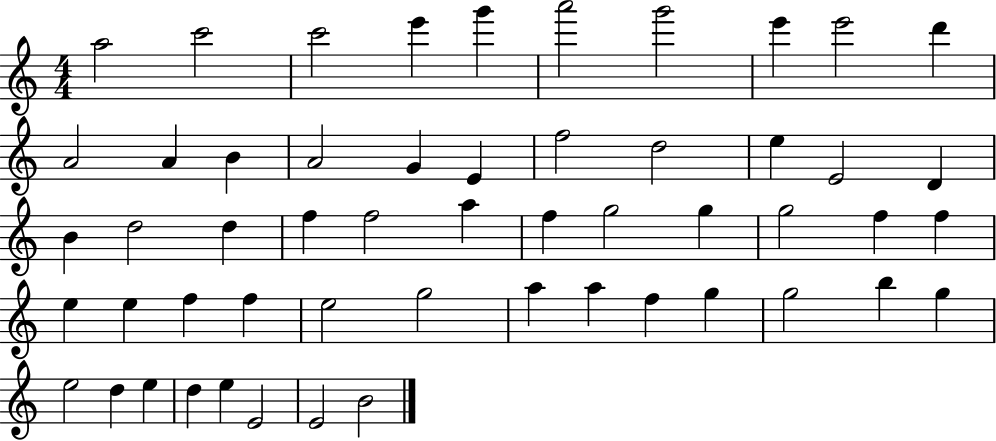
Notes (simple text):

A5/h C6/h C6/h E6/q G6/q A6/h G6/h E6/q E6/h D6/q A4/h A4/q B4/q A4/h G4/q E4/q F5/h D5/h E5/q E4/h D4/q B4/q D5/h D5/q F5/q F5/h A5/q F5/q G5/h G5/q G5/h F5/q F5/q E5/q E5/q F5/q F5/q E5/h G5/h A5/q A5/q F5/q G5/q G5/h B5/q G5/q E5/h D5/q E5/q D5/q E5/q E4/h E4/h B4/h